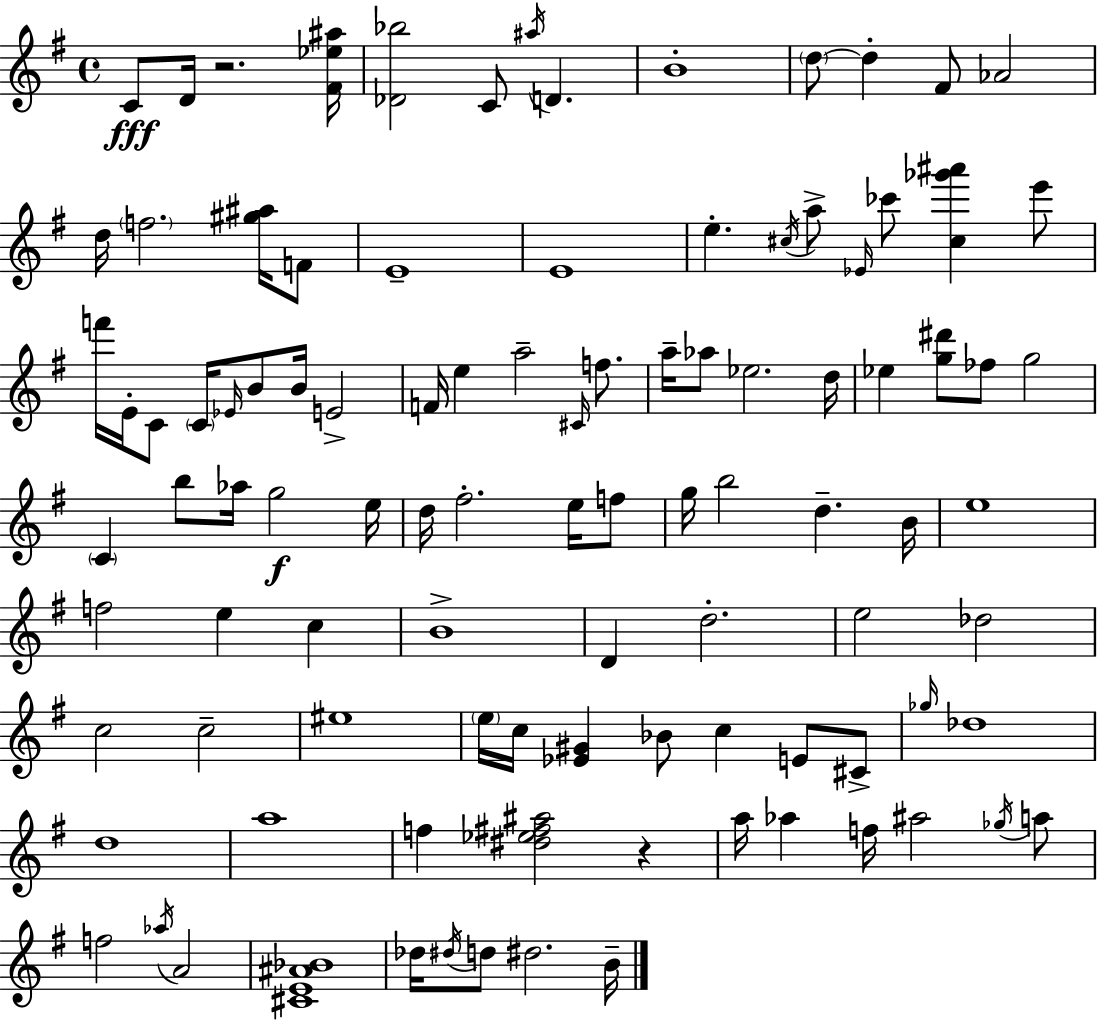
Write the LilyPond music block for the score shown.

{
  \clef treble
  \time 4/4
  \defaultTimeSignature
  \key e \minor
  c'8\fff d'16 r2. <fis' ees'' ais''>16 | <des' bes''>2 c'8 \acciaccatura { ais''16 } d'4. | b'1-. | \parenthesize d''8~ d''4-. fis'8 aes'2 | \break d''16 \parenthesize f''2. <gis'' ais''>16 f'8 | e'1-- | e'1 | e''4.-. \acciaccatura { cis''16 } a''8-> \grace { ees'16 } ces'''8 <cis'' ges''' ais'''>4 e'''8 | \break f'''16 e'16-. c'8 \parenthesize c'16 \grace { ees'16 } b'8 b'16 e'2-> | f'16 e''4 a''2-- \grace { cis'16 } f''8. | a''16-- aes''8 ees''2. d''16 | ees''4 <g'' dis'''>8 fes''8 g''2 | \break \parenthesize c'4 b''8 aes''16 g''2\f e''16 | d''16 fis''2.-. e''16 f''8 | g''16 b''2 d''4.-- b'16 | e''1 | \break f''2 e''4 c''4 | b'1-> | d'4 d''2.-. | e''2 des''2 | \break c''2 c''2-- | eis''1 | \parenthesize e''16 c''16 <ees' gis'>4 bes'8 c''4 e'8 cis'8-> | \grace { ges''16 } des''1 | \break d''1 | a''1 | f''4 <dis'' ees'' fis'' ais''>2 r4 | a''16 aes''4 f''16 ais''2 \acciaccatura { ges''16 } a''8 | \break f''2 \acciaccatura { aes''16 } a'2 | <cis' e' ais' bes'>1 | des''16 \acciaccatura { dis''16 } d''8 dis''2. b'16-- | \bar "|."
}